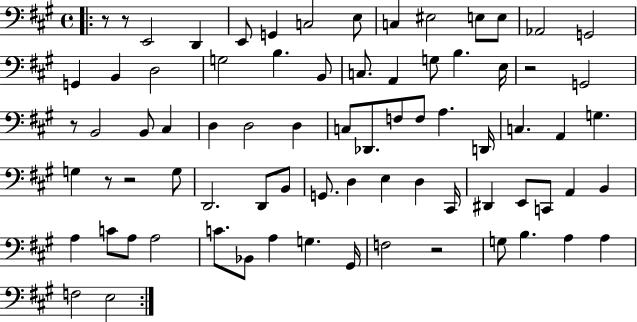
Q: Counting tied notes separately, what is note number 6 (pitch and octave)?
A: E3